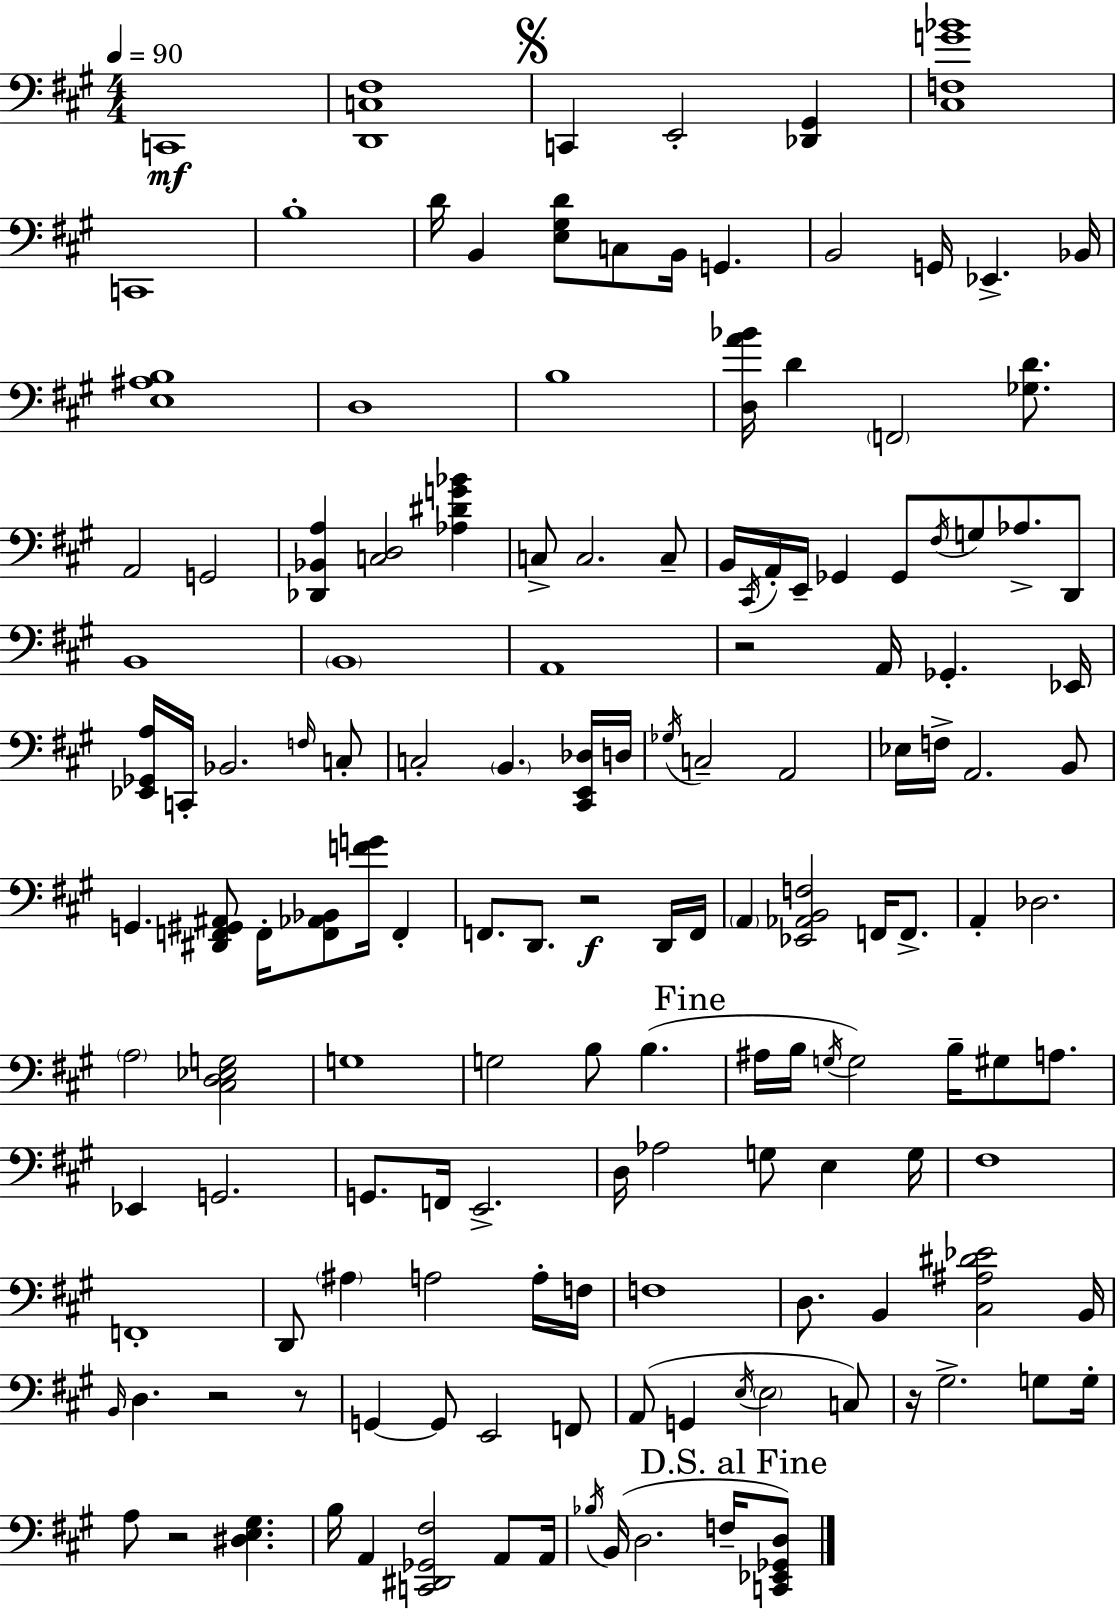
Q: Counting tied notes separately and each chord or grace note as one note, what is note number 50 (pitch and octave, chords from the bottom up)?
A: [Eb2,Gb2,A3]